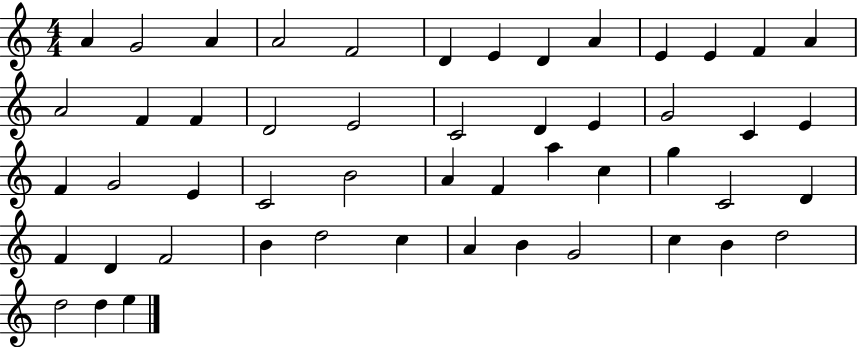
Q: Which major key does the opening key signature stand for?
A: C major